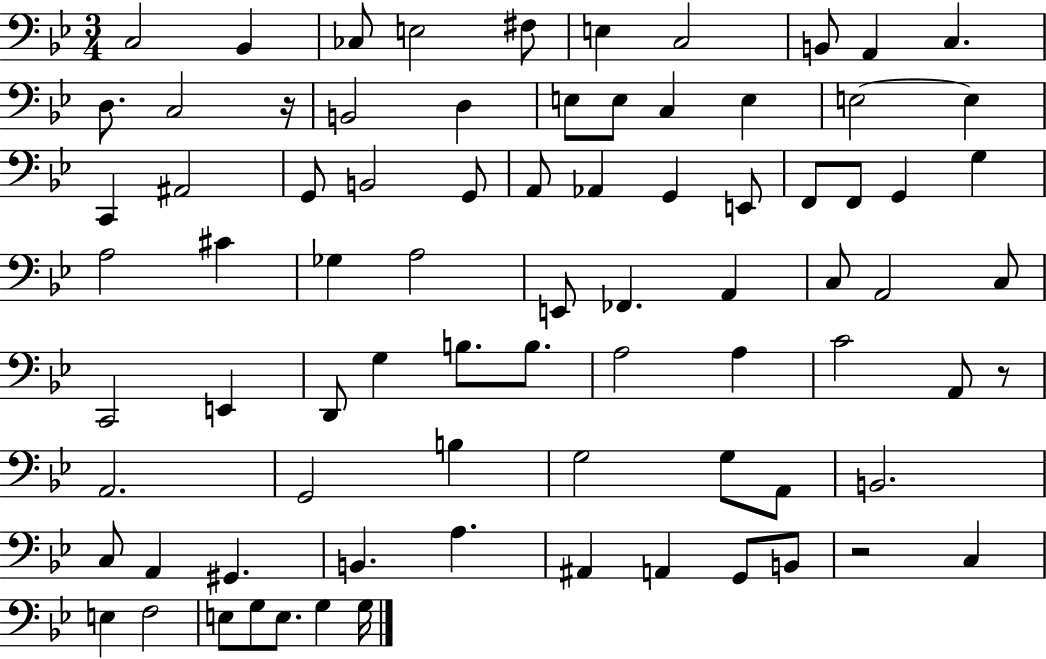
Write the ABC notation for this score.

X:1
T:
M:3/4
L:1/8
K:Bb clef=bass
C,4 B,,2 | _C, =E,4 ^F, | =E,2 C,4 | =B,, A,,2 C,3 |
D,3/2 C,4 z/2 | =B,,4 D,2 | =E, =E, C,2 =E,2 | =E,4- =E,2 |
C,,2 ^A,,4 | G,, =B,,4 G,, | A,, _A,,2 G,,2 =E,, | F,, F,, G,,2 G,2 |
A,4 ^C2 | _G,2 A,4 | =E,, _F,,3 A,,2 | C, A,,4 C, |
C,,4 =E,,2 | D,, G,2 =B,3/2 =B,3/2 | A,4 A,2 | C4 A,, z |
A,,6 | G,,4 =B,2 | G,4 G, A,, | =B,,6 |
C, A,,2 ^G,,3 | =B,,3 A,3 | ^A,,2 =A,,2 G,, =B,, | z4 C,2 |
=E,2 F,4 | =E, G, =E,3/2 G,2 G,/2 |]